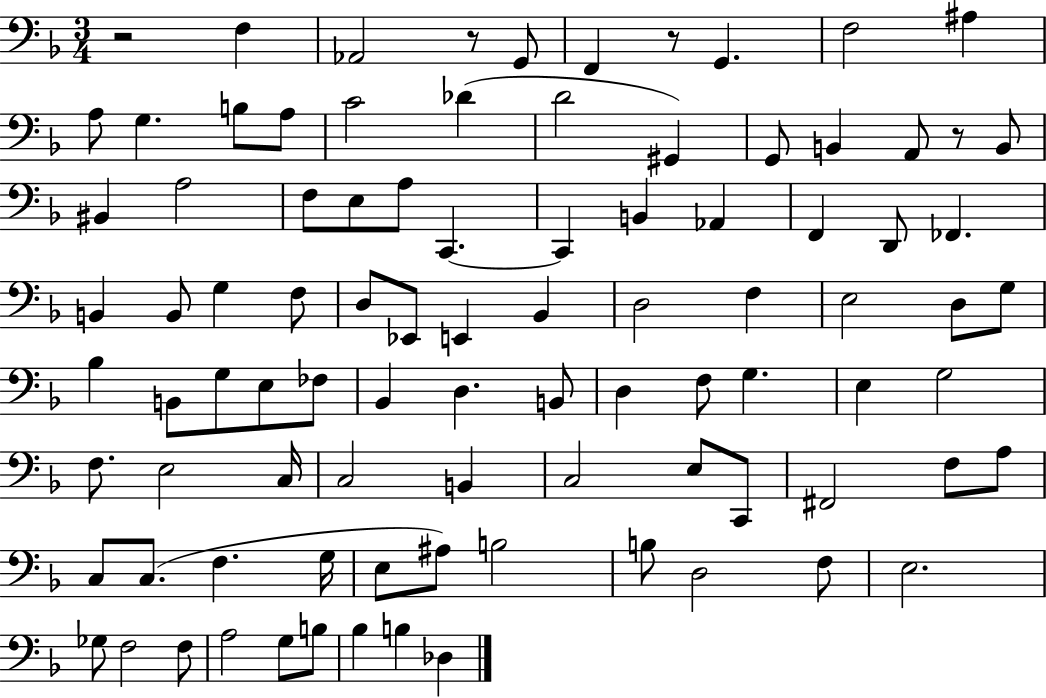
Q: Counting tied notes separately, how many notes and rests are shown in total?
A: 92